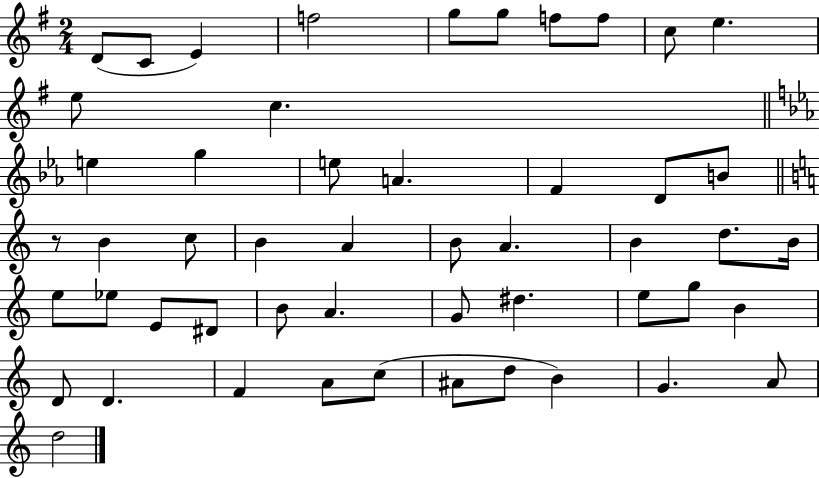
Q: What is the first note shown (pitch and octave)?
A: D4